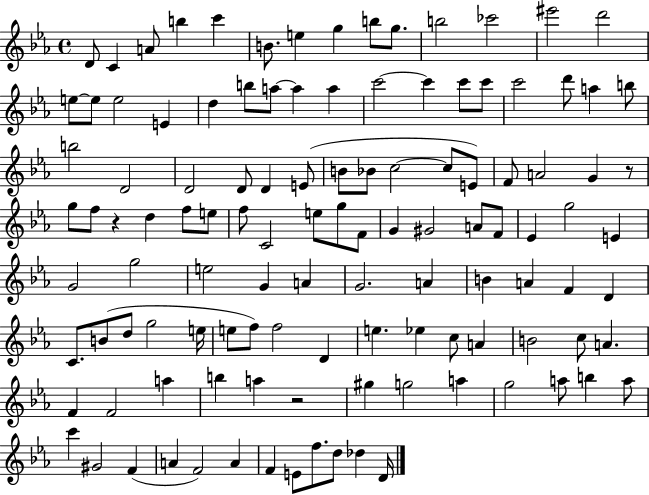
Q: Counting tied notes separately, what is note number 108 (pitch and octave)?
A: F4